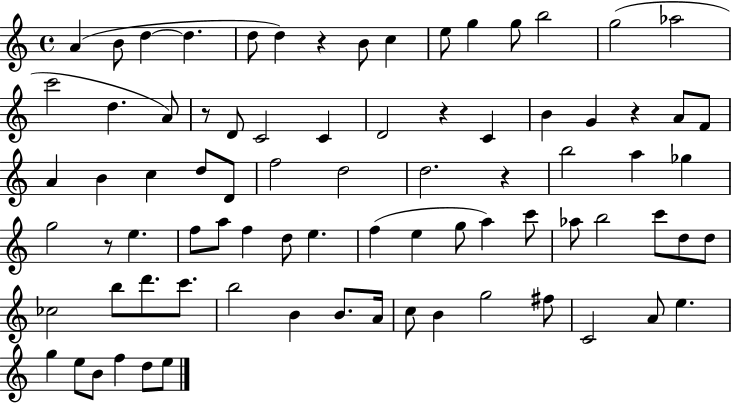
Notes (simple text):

A4/q B4/e D5/q D5/q. D5/e D5/q R/q B4/e C5/q E5/e G5/q G5/e B5/h G5/h Ab5/h C6/h D5/q. A4/e R/e D4/e C4/h C4/q D4/h R/q C4/q B4/q G4/q R/q A4/e F4/e A4/q B4/q C5/q D5/e D4/e F5/h D5/h D5/h. R/q B5/h A5/q Gb5/q G5/h R/e E5/q. F5/e A5/e F5/q D5/e E5/q. F5/q E5/q G5/e A5/q C6/e Ab5/e B5/h C6/e D5/e D5/e Cb5/h B5/e D6/e. C6/e. B5/h B4/q B4/e. A4/s C5/e B4/q G5/h F#5/e C4/h A4/e E5/q. G5/q E5/e B4/e F5/q D5/e E5/e